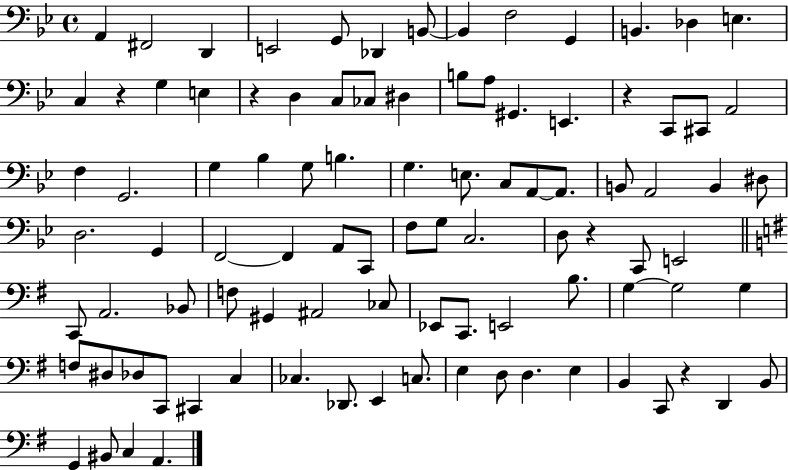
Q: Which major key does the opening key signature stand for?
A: Bb major